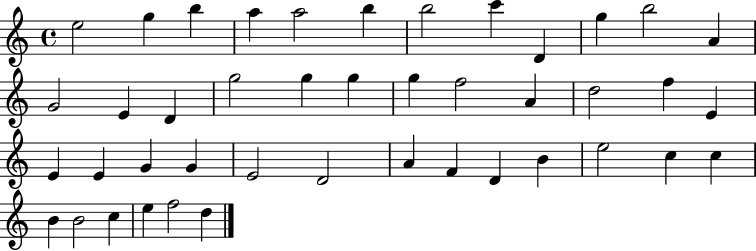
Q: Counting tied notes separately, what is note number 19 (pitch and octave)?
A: G5